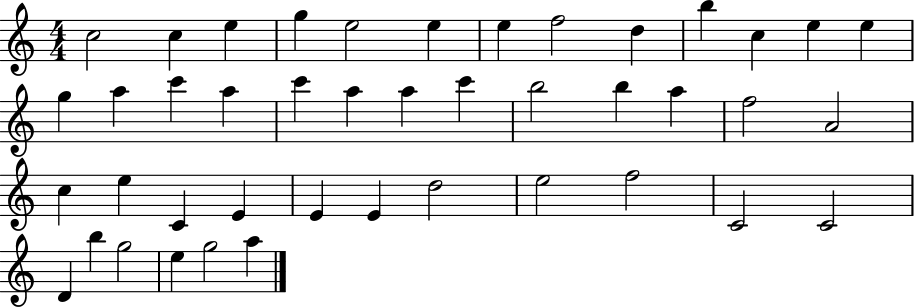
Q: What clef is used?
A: treble